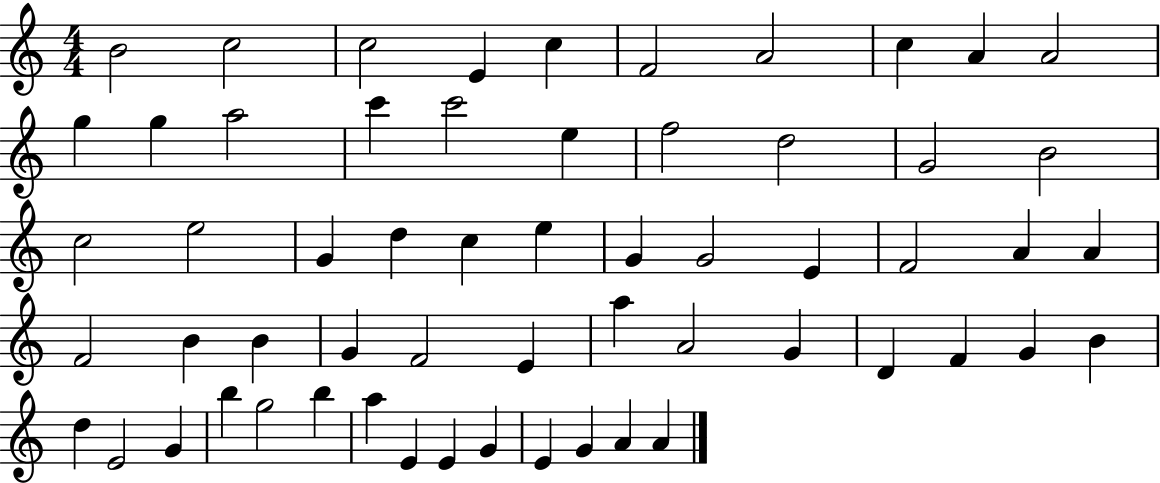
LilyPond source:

{
  \clef treble
  \numericTimeSignature
  \time 4/4
  \key c \major
  b'2 c''2 | c''2 e'4 c''4 | f'2 a'2 | c''4 a'4 a'2 | \break g''4 g''4 a''2 | c'''4 c'''2 e''4 | f''2 d''2 | g'2 b'2 | \break c''2 e''2 | g'4 d''4 c''4 e''4 | g'4 g'2 e'4 | f'2 a'4 a'4 | \break f'2 b'4 b'4 | g'4 f'2 e'4 | a''4 a'2 g'4 | d'4 f'4 g'4 b'4 | \break d''4 e'2 g'4 | b''4 g''2 b''4 | a''4 e'4 e'4 g'4 | e'4 g'4 a'4 a'4 | \break \bar "|."
}